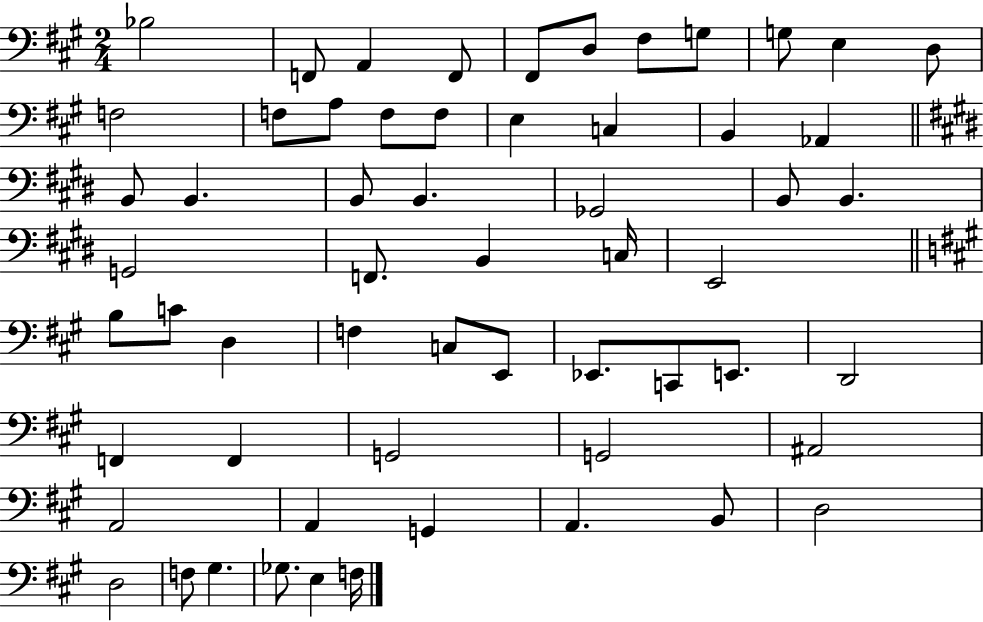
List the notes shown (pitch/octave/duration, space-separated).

Bb3/h F2/e A2/q F2/e F#2/e D3/e F#3/e G3/e G3/e E3/q D3/e F3/h F3/e A3/e F3/e F3/e E3/q C3/q B2/q Ab2/q B2/e B2/q. B2/e B2/q. Gb2/h B2/e B2/q. G2/h F2/e. B2/q C3/s E2/h B3/e C4/e D3/q F3/q C3/e E2/e Eb2/e. C2/e E2/e. D2/h F2/q F2/q G2/h G2/h A#2/h A2/h A2/q G2/q A2/q. B2/e D3/h D3/h F3/e G#3/q. Gb3/e. E3/q F3/s